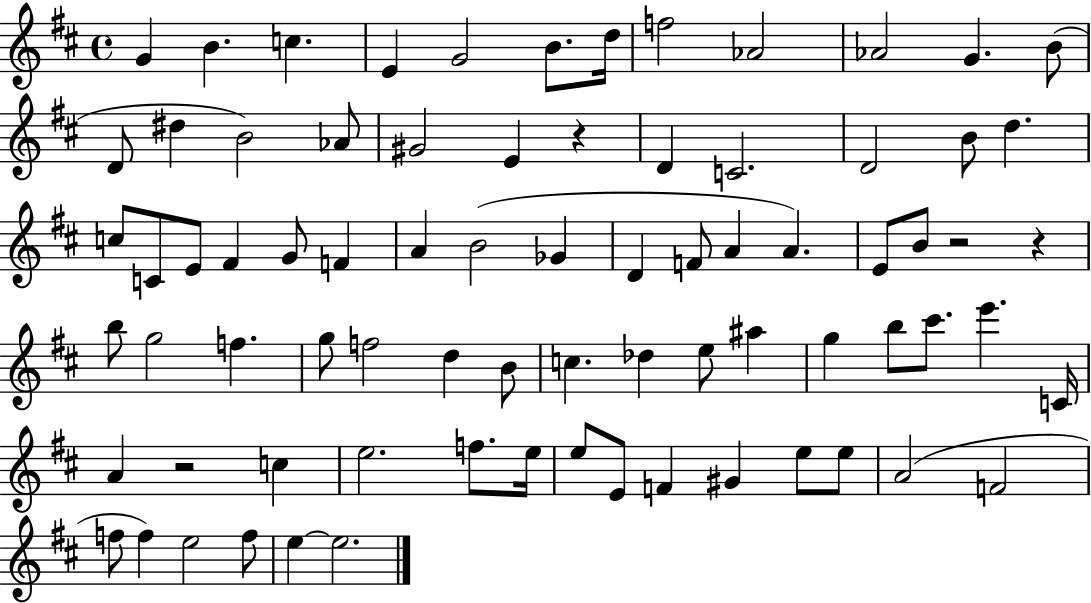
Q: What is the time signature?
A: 4/4